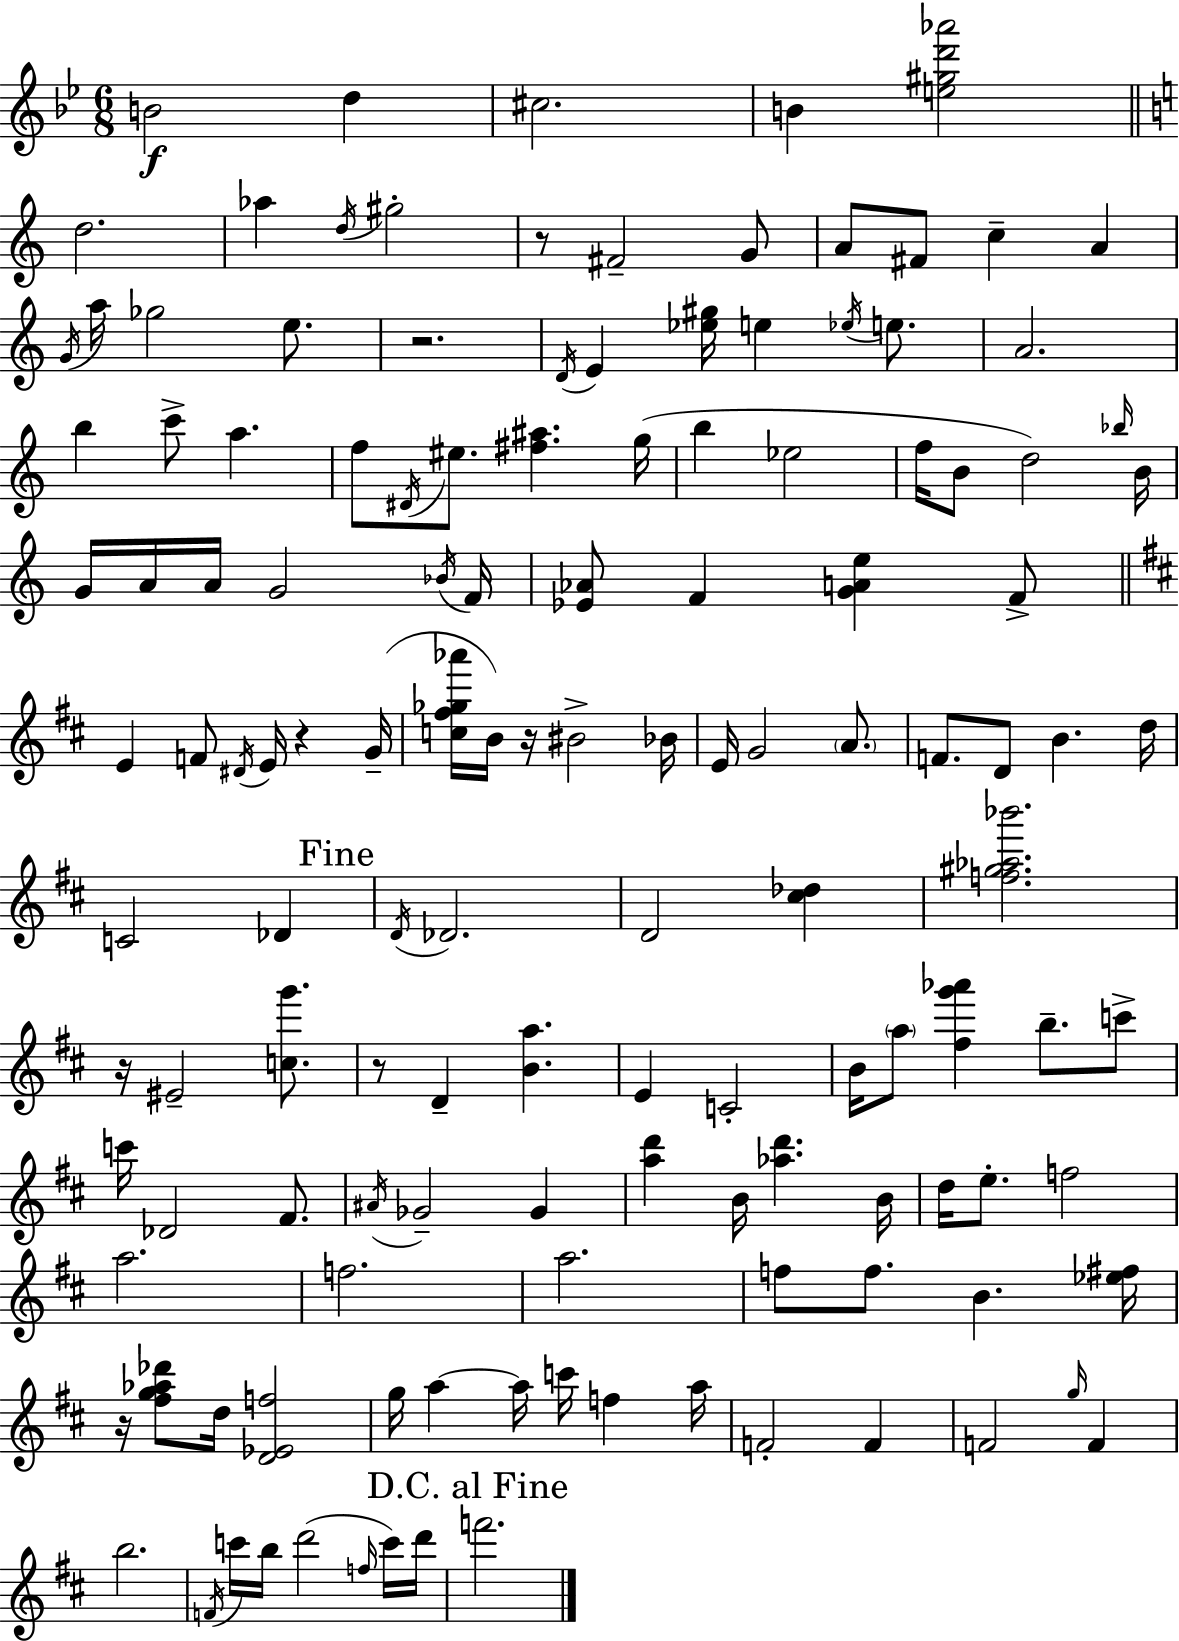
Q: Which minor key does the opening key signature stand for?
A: G minor